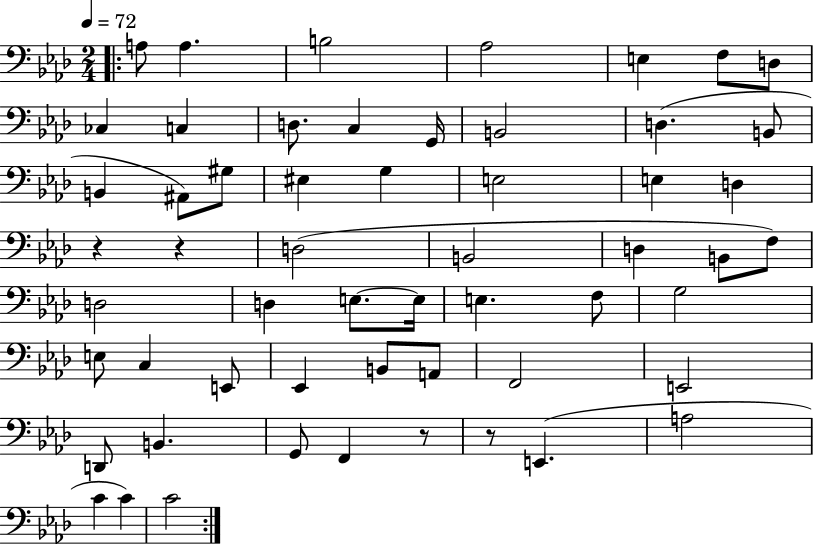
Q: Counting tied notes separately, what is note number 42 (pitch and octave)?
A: F2